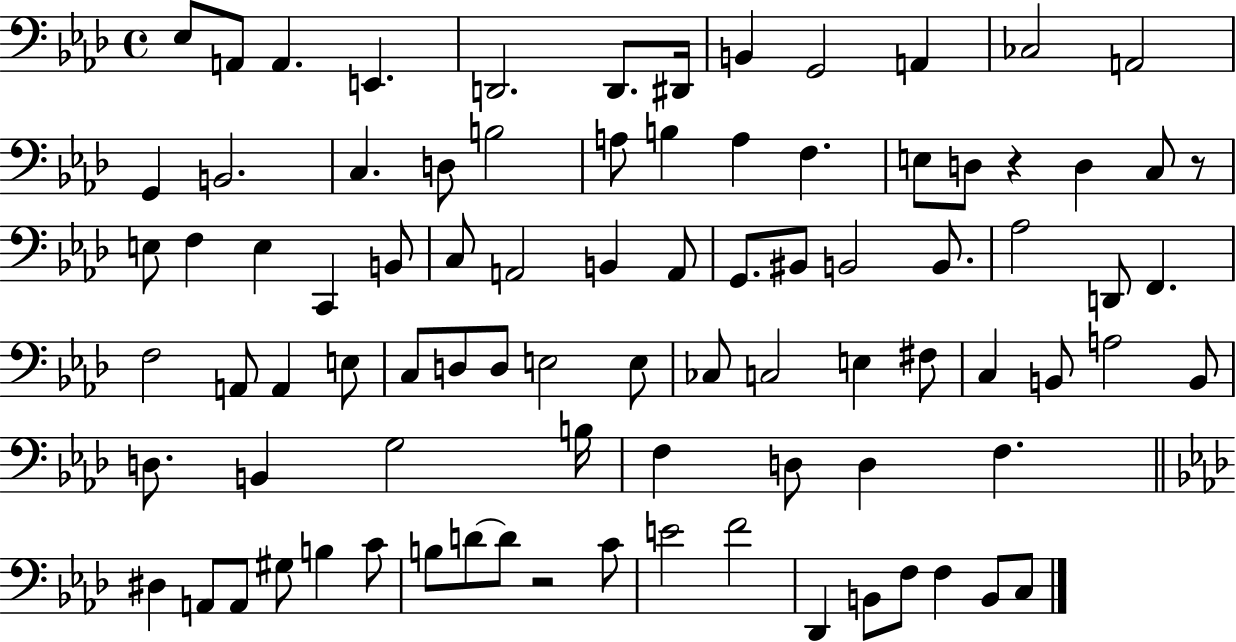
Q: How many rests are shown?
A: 3